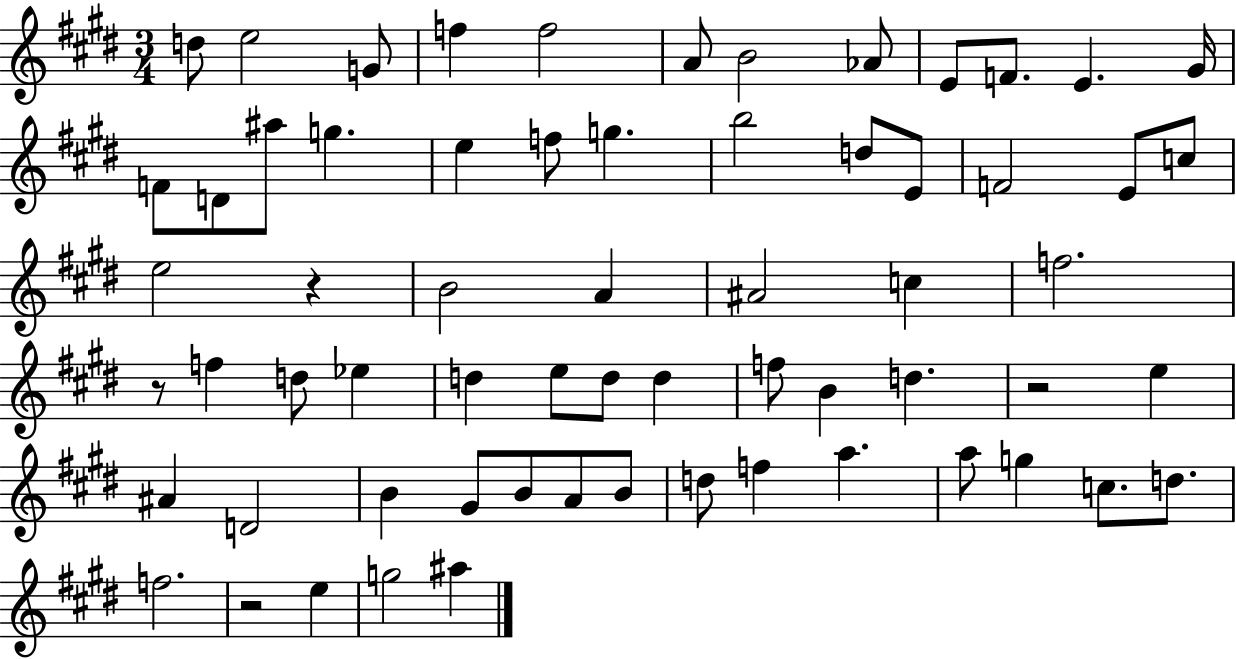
D5/e E5/h G4/e F5/q F5/h A4/e B4/h Ab4/e E4/e F4/e. E4/q. G#4/s F4/e D4/e A#5/e G5/q. E5/q F5/e G5/q. B5/h D5/e E4/e F4/h E4/e C5/e E5/h R/q B4/h A4/q A#4/h C5/q F5/h. R/e F5/q D5/e Eb5/q D5/q E5/e D5/e D5/q F5/e B4/q D5/q. R/h E5/q A#4/q D4/h B4/q G#4/e B4/e A4/e B4/e D5/e F5/q A5/q. A5/e G5/q C5/e. D5/e. F5/h. R/h E5/q G5/h A#5/q